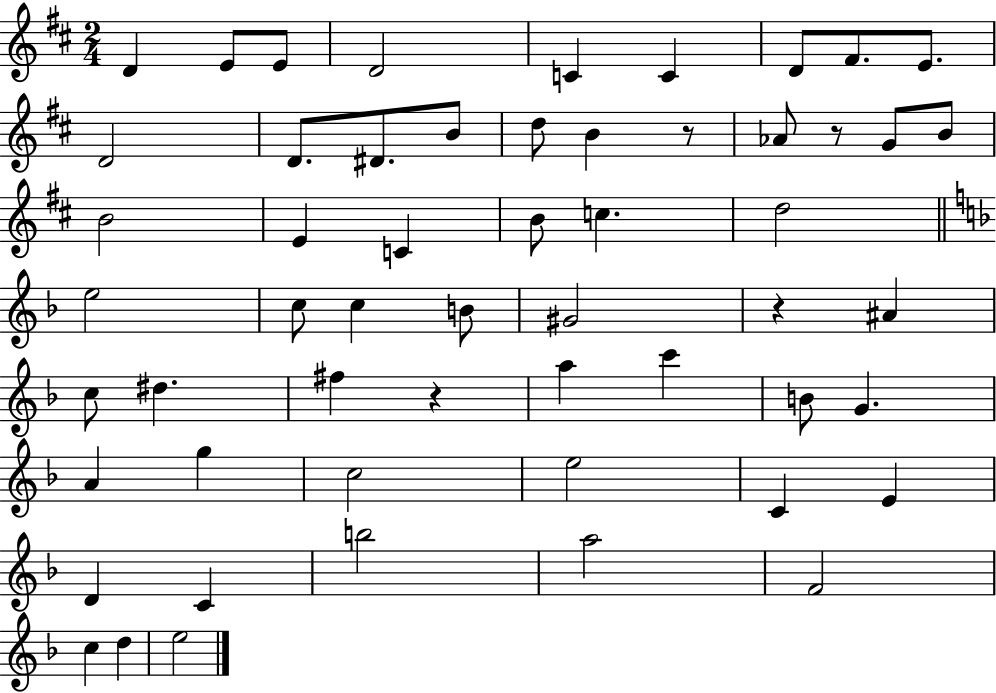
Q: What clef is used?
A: treble